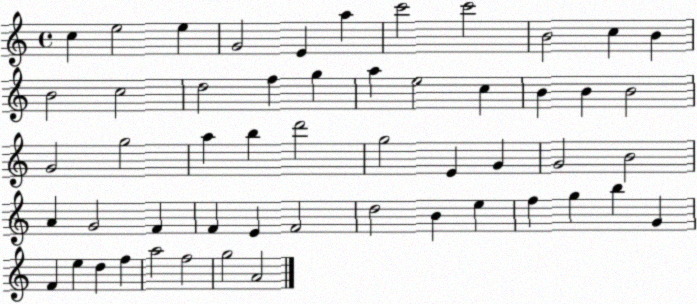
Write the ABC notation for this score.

X:1
T:
M:C
L:1/8
K:C
c2 e4 e2 | G4 E2 a2 | c'4 c'4 | B4 c2 B2 |
B4 c4 | d4 f2 g2 | a2 e4 c2 | B2 B2 B4 |
G4 g4 | a2 b2 d'4 | g4 E2 G2 | G4 B4 |
A2 G4 F2 | F2 E2 F4 | d4 B2 e2 | f2 g2 b2 G2 |
F2 e2 d2 f2 | a4 f4 | g4 A4 |]